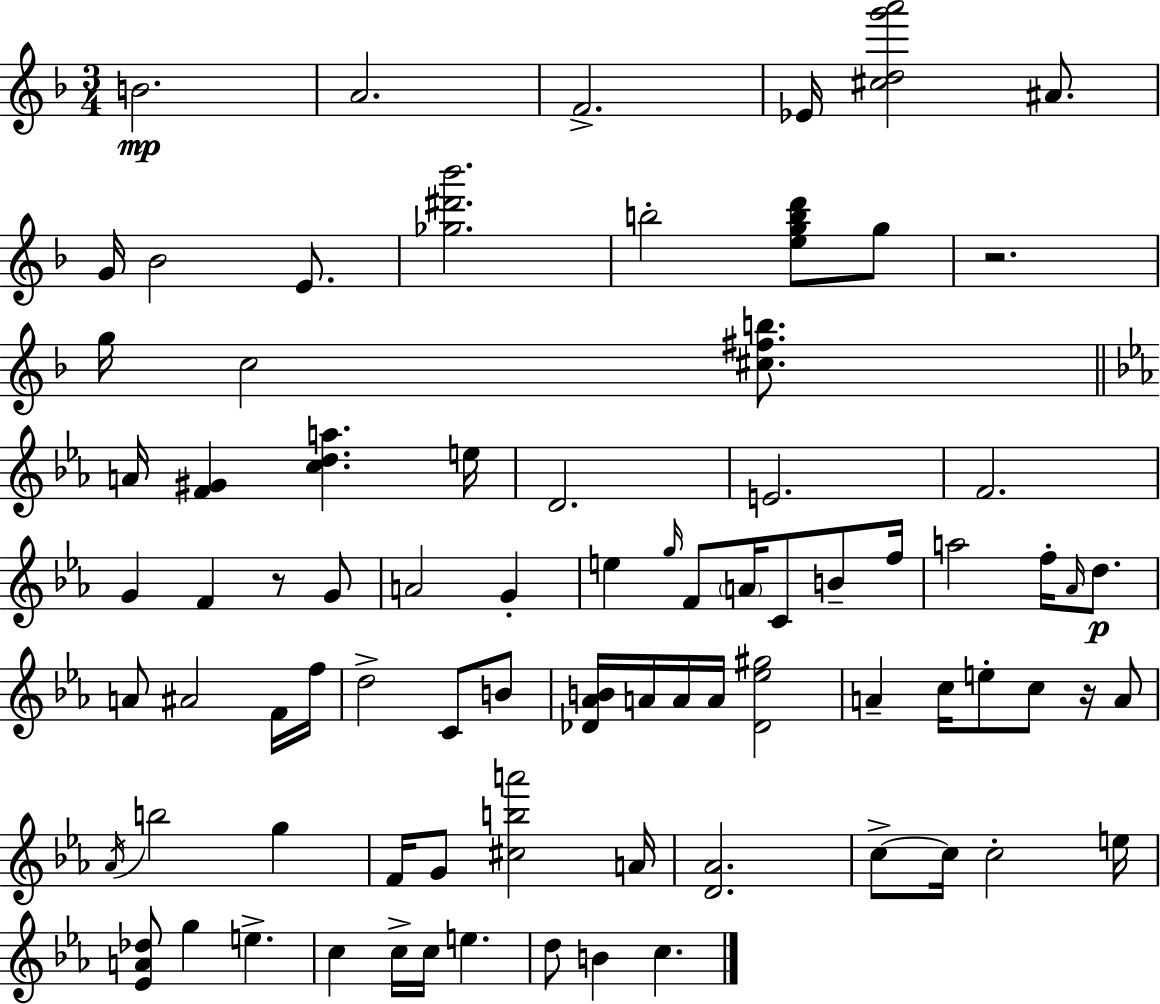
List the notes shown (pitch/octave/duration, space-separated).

B4/h. A4/h. F4/h. Eb4/s [C#5,D5,G6,A6]/h A#4/e. G4/s Bb4/h E4/e. [Gb5,D#6,Bb6]/h. B5/h [E5,G5,B5,D6]/e G5/e R/h. G5/s C5/h [C#5,F#5,B5]/e. A4/s [F4,G#4]/q [C5,D5,A5]/q. E5/s D4/h. E4/h. F4/h. G4/q F4/q R/e G4/e A4/h G4/q E5/q {G5/s} F4/e A4/s C4/e B4/e F5/s A5/h F5/s {Ab4/s} D5/e. A4/e A#4/h F4/s F5/s D5/h C4/e B4/e [Db4,Ab4,B4]/s A4/s A4/s A4/s [Db4,Eb5,G#5]/h A4/q C5/s E5/e C5/e R/s A4/e {Ab4/s} B5/h G5/q F4/s G4/e [C#5,B5,A6]/h A4/s [D4,Ab4]/h. C5/e C5/s C5/h E5/s [Eb4,A4,Db5]/e G5/q E5/q. C5/q C5/s C5/s E5/q. D5/e B4/q C5/q.